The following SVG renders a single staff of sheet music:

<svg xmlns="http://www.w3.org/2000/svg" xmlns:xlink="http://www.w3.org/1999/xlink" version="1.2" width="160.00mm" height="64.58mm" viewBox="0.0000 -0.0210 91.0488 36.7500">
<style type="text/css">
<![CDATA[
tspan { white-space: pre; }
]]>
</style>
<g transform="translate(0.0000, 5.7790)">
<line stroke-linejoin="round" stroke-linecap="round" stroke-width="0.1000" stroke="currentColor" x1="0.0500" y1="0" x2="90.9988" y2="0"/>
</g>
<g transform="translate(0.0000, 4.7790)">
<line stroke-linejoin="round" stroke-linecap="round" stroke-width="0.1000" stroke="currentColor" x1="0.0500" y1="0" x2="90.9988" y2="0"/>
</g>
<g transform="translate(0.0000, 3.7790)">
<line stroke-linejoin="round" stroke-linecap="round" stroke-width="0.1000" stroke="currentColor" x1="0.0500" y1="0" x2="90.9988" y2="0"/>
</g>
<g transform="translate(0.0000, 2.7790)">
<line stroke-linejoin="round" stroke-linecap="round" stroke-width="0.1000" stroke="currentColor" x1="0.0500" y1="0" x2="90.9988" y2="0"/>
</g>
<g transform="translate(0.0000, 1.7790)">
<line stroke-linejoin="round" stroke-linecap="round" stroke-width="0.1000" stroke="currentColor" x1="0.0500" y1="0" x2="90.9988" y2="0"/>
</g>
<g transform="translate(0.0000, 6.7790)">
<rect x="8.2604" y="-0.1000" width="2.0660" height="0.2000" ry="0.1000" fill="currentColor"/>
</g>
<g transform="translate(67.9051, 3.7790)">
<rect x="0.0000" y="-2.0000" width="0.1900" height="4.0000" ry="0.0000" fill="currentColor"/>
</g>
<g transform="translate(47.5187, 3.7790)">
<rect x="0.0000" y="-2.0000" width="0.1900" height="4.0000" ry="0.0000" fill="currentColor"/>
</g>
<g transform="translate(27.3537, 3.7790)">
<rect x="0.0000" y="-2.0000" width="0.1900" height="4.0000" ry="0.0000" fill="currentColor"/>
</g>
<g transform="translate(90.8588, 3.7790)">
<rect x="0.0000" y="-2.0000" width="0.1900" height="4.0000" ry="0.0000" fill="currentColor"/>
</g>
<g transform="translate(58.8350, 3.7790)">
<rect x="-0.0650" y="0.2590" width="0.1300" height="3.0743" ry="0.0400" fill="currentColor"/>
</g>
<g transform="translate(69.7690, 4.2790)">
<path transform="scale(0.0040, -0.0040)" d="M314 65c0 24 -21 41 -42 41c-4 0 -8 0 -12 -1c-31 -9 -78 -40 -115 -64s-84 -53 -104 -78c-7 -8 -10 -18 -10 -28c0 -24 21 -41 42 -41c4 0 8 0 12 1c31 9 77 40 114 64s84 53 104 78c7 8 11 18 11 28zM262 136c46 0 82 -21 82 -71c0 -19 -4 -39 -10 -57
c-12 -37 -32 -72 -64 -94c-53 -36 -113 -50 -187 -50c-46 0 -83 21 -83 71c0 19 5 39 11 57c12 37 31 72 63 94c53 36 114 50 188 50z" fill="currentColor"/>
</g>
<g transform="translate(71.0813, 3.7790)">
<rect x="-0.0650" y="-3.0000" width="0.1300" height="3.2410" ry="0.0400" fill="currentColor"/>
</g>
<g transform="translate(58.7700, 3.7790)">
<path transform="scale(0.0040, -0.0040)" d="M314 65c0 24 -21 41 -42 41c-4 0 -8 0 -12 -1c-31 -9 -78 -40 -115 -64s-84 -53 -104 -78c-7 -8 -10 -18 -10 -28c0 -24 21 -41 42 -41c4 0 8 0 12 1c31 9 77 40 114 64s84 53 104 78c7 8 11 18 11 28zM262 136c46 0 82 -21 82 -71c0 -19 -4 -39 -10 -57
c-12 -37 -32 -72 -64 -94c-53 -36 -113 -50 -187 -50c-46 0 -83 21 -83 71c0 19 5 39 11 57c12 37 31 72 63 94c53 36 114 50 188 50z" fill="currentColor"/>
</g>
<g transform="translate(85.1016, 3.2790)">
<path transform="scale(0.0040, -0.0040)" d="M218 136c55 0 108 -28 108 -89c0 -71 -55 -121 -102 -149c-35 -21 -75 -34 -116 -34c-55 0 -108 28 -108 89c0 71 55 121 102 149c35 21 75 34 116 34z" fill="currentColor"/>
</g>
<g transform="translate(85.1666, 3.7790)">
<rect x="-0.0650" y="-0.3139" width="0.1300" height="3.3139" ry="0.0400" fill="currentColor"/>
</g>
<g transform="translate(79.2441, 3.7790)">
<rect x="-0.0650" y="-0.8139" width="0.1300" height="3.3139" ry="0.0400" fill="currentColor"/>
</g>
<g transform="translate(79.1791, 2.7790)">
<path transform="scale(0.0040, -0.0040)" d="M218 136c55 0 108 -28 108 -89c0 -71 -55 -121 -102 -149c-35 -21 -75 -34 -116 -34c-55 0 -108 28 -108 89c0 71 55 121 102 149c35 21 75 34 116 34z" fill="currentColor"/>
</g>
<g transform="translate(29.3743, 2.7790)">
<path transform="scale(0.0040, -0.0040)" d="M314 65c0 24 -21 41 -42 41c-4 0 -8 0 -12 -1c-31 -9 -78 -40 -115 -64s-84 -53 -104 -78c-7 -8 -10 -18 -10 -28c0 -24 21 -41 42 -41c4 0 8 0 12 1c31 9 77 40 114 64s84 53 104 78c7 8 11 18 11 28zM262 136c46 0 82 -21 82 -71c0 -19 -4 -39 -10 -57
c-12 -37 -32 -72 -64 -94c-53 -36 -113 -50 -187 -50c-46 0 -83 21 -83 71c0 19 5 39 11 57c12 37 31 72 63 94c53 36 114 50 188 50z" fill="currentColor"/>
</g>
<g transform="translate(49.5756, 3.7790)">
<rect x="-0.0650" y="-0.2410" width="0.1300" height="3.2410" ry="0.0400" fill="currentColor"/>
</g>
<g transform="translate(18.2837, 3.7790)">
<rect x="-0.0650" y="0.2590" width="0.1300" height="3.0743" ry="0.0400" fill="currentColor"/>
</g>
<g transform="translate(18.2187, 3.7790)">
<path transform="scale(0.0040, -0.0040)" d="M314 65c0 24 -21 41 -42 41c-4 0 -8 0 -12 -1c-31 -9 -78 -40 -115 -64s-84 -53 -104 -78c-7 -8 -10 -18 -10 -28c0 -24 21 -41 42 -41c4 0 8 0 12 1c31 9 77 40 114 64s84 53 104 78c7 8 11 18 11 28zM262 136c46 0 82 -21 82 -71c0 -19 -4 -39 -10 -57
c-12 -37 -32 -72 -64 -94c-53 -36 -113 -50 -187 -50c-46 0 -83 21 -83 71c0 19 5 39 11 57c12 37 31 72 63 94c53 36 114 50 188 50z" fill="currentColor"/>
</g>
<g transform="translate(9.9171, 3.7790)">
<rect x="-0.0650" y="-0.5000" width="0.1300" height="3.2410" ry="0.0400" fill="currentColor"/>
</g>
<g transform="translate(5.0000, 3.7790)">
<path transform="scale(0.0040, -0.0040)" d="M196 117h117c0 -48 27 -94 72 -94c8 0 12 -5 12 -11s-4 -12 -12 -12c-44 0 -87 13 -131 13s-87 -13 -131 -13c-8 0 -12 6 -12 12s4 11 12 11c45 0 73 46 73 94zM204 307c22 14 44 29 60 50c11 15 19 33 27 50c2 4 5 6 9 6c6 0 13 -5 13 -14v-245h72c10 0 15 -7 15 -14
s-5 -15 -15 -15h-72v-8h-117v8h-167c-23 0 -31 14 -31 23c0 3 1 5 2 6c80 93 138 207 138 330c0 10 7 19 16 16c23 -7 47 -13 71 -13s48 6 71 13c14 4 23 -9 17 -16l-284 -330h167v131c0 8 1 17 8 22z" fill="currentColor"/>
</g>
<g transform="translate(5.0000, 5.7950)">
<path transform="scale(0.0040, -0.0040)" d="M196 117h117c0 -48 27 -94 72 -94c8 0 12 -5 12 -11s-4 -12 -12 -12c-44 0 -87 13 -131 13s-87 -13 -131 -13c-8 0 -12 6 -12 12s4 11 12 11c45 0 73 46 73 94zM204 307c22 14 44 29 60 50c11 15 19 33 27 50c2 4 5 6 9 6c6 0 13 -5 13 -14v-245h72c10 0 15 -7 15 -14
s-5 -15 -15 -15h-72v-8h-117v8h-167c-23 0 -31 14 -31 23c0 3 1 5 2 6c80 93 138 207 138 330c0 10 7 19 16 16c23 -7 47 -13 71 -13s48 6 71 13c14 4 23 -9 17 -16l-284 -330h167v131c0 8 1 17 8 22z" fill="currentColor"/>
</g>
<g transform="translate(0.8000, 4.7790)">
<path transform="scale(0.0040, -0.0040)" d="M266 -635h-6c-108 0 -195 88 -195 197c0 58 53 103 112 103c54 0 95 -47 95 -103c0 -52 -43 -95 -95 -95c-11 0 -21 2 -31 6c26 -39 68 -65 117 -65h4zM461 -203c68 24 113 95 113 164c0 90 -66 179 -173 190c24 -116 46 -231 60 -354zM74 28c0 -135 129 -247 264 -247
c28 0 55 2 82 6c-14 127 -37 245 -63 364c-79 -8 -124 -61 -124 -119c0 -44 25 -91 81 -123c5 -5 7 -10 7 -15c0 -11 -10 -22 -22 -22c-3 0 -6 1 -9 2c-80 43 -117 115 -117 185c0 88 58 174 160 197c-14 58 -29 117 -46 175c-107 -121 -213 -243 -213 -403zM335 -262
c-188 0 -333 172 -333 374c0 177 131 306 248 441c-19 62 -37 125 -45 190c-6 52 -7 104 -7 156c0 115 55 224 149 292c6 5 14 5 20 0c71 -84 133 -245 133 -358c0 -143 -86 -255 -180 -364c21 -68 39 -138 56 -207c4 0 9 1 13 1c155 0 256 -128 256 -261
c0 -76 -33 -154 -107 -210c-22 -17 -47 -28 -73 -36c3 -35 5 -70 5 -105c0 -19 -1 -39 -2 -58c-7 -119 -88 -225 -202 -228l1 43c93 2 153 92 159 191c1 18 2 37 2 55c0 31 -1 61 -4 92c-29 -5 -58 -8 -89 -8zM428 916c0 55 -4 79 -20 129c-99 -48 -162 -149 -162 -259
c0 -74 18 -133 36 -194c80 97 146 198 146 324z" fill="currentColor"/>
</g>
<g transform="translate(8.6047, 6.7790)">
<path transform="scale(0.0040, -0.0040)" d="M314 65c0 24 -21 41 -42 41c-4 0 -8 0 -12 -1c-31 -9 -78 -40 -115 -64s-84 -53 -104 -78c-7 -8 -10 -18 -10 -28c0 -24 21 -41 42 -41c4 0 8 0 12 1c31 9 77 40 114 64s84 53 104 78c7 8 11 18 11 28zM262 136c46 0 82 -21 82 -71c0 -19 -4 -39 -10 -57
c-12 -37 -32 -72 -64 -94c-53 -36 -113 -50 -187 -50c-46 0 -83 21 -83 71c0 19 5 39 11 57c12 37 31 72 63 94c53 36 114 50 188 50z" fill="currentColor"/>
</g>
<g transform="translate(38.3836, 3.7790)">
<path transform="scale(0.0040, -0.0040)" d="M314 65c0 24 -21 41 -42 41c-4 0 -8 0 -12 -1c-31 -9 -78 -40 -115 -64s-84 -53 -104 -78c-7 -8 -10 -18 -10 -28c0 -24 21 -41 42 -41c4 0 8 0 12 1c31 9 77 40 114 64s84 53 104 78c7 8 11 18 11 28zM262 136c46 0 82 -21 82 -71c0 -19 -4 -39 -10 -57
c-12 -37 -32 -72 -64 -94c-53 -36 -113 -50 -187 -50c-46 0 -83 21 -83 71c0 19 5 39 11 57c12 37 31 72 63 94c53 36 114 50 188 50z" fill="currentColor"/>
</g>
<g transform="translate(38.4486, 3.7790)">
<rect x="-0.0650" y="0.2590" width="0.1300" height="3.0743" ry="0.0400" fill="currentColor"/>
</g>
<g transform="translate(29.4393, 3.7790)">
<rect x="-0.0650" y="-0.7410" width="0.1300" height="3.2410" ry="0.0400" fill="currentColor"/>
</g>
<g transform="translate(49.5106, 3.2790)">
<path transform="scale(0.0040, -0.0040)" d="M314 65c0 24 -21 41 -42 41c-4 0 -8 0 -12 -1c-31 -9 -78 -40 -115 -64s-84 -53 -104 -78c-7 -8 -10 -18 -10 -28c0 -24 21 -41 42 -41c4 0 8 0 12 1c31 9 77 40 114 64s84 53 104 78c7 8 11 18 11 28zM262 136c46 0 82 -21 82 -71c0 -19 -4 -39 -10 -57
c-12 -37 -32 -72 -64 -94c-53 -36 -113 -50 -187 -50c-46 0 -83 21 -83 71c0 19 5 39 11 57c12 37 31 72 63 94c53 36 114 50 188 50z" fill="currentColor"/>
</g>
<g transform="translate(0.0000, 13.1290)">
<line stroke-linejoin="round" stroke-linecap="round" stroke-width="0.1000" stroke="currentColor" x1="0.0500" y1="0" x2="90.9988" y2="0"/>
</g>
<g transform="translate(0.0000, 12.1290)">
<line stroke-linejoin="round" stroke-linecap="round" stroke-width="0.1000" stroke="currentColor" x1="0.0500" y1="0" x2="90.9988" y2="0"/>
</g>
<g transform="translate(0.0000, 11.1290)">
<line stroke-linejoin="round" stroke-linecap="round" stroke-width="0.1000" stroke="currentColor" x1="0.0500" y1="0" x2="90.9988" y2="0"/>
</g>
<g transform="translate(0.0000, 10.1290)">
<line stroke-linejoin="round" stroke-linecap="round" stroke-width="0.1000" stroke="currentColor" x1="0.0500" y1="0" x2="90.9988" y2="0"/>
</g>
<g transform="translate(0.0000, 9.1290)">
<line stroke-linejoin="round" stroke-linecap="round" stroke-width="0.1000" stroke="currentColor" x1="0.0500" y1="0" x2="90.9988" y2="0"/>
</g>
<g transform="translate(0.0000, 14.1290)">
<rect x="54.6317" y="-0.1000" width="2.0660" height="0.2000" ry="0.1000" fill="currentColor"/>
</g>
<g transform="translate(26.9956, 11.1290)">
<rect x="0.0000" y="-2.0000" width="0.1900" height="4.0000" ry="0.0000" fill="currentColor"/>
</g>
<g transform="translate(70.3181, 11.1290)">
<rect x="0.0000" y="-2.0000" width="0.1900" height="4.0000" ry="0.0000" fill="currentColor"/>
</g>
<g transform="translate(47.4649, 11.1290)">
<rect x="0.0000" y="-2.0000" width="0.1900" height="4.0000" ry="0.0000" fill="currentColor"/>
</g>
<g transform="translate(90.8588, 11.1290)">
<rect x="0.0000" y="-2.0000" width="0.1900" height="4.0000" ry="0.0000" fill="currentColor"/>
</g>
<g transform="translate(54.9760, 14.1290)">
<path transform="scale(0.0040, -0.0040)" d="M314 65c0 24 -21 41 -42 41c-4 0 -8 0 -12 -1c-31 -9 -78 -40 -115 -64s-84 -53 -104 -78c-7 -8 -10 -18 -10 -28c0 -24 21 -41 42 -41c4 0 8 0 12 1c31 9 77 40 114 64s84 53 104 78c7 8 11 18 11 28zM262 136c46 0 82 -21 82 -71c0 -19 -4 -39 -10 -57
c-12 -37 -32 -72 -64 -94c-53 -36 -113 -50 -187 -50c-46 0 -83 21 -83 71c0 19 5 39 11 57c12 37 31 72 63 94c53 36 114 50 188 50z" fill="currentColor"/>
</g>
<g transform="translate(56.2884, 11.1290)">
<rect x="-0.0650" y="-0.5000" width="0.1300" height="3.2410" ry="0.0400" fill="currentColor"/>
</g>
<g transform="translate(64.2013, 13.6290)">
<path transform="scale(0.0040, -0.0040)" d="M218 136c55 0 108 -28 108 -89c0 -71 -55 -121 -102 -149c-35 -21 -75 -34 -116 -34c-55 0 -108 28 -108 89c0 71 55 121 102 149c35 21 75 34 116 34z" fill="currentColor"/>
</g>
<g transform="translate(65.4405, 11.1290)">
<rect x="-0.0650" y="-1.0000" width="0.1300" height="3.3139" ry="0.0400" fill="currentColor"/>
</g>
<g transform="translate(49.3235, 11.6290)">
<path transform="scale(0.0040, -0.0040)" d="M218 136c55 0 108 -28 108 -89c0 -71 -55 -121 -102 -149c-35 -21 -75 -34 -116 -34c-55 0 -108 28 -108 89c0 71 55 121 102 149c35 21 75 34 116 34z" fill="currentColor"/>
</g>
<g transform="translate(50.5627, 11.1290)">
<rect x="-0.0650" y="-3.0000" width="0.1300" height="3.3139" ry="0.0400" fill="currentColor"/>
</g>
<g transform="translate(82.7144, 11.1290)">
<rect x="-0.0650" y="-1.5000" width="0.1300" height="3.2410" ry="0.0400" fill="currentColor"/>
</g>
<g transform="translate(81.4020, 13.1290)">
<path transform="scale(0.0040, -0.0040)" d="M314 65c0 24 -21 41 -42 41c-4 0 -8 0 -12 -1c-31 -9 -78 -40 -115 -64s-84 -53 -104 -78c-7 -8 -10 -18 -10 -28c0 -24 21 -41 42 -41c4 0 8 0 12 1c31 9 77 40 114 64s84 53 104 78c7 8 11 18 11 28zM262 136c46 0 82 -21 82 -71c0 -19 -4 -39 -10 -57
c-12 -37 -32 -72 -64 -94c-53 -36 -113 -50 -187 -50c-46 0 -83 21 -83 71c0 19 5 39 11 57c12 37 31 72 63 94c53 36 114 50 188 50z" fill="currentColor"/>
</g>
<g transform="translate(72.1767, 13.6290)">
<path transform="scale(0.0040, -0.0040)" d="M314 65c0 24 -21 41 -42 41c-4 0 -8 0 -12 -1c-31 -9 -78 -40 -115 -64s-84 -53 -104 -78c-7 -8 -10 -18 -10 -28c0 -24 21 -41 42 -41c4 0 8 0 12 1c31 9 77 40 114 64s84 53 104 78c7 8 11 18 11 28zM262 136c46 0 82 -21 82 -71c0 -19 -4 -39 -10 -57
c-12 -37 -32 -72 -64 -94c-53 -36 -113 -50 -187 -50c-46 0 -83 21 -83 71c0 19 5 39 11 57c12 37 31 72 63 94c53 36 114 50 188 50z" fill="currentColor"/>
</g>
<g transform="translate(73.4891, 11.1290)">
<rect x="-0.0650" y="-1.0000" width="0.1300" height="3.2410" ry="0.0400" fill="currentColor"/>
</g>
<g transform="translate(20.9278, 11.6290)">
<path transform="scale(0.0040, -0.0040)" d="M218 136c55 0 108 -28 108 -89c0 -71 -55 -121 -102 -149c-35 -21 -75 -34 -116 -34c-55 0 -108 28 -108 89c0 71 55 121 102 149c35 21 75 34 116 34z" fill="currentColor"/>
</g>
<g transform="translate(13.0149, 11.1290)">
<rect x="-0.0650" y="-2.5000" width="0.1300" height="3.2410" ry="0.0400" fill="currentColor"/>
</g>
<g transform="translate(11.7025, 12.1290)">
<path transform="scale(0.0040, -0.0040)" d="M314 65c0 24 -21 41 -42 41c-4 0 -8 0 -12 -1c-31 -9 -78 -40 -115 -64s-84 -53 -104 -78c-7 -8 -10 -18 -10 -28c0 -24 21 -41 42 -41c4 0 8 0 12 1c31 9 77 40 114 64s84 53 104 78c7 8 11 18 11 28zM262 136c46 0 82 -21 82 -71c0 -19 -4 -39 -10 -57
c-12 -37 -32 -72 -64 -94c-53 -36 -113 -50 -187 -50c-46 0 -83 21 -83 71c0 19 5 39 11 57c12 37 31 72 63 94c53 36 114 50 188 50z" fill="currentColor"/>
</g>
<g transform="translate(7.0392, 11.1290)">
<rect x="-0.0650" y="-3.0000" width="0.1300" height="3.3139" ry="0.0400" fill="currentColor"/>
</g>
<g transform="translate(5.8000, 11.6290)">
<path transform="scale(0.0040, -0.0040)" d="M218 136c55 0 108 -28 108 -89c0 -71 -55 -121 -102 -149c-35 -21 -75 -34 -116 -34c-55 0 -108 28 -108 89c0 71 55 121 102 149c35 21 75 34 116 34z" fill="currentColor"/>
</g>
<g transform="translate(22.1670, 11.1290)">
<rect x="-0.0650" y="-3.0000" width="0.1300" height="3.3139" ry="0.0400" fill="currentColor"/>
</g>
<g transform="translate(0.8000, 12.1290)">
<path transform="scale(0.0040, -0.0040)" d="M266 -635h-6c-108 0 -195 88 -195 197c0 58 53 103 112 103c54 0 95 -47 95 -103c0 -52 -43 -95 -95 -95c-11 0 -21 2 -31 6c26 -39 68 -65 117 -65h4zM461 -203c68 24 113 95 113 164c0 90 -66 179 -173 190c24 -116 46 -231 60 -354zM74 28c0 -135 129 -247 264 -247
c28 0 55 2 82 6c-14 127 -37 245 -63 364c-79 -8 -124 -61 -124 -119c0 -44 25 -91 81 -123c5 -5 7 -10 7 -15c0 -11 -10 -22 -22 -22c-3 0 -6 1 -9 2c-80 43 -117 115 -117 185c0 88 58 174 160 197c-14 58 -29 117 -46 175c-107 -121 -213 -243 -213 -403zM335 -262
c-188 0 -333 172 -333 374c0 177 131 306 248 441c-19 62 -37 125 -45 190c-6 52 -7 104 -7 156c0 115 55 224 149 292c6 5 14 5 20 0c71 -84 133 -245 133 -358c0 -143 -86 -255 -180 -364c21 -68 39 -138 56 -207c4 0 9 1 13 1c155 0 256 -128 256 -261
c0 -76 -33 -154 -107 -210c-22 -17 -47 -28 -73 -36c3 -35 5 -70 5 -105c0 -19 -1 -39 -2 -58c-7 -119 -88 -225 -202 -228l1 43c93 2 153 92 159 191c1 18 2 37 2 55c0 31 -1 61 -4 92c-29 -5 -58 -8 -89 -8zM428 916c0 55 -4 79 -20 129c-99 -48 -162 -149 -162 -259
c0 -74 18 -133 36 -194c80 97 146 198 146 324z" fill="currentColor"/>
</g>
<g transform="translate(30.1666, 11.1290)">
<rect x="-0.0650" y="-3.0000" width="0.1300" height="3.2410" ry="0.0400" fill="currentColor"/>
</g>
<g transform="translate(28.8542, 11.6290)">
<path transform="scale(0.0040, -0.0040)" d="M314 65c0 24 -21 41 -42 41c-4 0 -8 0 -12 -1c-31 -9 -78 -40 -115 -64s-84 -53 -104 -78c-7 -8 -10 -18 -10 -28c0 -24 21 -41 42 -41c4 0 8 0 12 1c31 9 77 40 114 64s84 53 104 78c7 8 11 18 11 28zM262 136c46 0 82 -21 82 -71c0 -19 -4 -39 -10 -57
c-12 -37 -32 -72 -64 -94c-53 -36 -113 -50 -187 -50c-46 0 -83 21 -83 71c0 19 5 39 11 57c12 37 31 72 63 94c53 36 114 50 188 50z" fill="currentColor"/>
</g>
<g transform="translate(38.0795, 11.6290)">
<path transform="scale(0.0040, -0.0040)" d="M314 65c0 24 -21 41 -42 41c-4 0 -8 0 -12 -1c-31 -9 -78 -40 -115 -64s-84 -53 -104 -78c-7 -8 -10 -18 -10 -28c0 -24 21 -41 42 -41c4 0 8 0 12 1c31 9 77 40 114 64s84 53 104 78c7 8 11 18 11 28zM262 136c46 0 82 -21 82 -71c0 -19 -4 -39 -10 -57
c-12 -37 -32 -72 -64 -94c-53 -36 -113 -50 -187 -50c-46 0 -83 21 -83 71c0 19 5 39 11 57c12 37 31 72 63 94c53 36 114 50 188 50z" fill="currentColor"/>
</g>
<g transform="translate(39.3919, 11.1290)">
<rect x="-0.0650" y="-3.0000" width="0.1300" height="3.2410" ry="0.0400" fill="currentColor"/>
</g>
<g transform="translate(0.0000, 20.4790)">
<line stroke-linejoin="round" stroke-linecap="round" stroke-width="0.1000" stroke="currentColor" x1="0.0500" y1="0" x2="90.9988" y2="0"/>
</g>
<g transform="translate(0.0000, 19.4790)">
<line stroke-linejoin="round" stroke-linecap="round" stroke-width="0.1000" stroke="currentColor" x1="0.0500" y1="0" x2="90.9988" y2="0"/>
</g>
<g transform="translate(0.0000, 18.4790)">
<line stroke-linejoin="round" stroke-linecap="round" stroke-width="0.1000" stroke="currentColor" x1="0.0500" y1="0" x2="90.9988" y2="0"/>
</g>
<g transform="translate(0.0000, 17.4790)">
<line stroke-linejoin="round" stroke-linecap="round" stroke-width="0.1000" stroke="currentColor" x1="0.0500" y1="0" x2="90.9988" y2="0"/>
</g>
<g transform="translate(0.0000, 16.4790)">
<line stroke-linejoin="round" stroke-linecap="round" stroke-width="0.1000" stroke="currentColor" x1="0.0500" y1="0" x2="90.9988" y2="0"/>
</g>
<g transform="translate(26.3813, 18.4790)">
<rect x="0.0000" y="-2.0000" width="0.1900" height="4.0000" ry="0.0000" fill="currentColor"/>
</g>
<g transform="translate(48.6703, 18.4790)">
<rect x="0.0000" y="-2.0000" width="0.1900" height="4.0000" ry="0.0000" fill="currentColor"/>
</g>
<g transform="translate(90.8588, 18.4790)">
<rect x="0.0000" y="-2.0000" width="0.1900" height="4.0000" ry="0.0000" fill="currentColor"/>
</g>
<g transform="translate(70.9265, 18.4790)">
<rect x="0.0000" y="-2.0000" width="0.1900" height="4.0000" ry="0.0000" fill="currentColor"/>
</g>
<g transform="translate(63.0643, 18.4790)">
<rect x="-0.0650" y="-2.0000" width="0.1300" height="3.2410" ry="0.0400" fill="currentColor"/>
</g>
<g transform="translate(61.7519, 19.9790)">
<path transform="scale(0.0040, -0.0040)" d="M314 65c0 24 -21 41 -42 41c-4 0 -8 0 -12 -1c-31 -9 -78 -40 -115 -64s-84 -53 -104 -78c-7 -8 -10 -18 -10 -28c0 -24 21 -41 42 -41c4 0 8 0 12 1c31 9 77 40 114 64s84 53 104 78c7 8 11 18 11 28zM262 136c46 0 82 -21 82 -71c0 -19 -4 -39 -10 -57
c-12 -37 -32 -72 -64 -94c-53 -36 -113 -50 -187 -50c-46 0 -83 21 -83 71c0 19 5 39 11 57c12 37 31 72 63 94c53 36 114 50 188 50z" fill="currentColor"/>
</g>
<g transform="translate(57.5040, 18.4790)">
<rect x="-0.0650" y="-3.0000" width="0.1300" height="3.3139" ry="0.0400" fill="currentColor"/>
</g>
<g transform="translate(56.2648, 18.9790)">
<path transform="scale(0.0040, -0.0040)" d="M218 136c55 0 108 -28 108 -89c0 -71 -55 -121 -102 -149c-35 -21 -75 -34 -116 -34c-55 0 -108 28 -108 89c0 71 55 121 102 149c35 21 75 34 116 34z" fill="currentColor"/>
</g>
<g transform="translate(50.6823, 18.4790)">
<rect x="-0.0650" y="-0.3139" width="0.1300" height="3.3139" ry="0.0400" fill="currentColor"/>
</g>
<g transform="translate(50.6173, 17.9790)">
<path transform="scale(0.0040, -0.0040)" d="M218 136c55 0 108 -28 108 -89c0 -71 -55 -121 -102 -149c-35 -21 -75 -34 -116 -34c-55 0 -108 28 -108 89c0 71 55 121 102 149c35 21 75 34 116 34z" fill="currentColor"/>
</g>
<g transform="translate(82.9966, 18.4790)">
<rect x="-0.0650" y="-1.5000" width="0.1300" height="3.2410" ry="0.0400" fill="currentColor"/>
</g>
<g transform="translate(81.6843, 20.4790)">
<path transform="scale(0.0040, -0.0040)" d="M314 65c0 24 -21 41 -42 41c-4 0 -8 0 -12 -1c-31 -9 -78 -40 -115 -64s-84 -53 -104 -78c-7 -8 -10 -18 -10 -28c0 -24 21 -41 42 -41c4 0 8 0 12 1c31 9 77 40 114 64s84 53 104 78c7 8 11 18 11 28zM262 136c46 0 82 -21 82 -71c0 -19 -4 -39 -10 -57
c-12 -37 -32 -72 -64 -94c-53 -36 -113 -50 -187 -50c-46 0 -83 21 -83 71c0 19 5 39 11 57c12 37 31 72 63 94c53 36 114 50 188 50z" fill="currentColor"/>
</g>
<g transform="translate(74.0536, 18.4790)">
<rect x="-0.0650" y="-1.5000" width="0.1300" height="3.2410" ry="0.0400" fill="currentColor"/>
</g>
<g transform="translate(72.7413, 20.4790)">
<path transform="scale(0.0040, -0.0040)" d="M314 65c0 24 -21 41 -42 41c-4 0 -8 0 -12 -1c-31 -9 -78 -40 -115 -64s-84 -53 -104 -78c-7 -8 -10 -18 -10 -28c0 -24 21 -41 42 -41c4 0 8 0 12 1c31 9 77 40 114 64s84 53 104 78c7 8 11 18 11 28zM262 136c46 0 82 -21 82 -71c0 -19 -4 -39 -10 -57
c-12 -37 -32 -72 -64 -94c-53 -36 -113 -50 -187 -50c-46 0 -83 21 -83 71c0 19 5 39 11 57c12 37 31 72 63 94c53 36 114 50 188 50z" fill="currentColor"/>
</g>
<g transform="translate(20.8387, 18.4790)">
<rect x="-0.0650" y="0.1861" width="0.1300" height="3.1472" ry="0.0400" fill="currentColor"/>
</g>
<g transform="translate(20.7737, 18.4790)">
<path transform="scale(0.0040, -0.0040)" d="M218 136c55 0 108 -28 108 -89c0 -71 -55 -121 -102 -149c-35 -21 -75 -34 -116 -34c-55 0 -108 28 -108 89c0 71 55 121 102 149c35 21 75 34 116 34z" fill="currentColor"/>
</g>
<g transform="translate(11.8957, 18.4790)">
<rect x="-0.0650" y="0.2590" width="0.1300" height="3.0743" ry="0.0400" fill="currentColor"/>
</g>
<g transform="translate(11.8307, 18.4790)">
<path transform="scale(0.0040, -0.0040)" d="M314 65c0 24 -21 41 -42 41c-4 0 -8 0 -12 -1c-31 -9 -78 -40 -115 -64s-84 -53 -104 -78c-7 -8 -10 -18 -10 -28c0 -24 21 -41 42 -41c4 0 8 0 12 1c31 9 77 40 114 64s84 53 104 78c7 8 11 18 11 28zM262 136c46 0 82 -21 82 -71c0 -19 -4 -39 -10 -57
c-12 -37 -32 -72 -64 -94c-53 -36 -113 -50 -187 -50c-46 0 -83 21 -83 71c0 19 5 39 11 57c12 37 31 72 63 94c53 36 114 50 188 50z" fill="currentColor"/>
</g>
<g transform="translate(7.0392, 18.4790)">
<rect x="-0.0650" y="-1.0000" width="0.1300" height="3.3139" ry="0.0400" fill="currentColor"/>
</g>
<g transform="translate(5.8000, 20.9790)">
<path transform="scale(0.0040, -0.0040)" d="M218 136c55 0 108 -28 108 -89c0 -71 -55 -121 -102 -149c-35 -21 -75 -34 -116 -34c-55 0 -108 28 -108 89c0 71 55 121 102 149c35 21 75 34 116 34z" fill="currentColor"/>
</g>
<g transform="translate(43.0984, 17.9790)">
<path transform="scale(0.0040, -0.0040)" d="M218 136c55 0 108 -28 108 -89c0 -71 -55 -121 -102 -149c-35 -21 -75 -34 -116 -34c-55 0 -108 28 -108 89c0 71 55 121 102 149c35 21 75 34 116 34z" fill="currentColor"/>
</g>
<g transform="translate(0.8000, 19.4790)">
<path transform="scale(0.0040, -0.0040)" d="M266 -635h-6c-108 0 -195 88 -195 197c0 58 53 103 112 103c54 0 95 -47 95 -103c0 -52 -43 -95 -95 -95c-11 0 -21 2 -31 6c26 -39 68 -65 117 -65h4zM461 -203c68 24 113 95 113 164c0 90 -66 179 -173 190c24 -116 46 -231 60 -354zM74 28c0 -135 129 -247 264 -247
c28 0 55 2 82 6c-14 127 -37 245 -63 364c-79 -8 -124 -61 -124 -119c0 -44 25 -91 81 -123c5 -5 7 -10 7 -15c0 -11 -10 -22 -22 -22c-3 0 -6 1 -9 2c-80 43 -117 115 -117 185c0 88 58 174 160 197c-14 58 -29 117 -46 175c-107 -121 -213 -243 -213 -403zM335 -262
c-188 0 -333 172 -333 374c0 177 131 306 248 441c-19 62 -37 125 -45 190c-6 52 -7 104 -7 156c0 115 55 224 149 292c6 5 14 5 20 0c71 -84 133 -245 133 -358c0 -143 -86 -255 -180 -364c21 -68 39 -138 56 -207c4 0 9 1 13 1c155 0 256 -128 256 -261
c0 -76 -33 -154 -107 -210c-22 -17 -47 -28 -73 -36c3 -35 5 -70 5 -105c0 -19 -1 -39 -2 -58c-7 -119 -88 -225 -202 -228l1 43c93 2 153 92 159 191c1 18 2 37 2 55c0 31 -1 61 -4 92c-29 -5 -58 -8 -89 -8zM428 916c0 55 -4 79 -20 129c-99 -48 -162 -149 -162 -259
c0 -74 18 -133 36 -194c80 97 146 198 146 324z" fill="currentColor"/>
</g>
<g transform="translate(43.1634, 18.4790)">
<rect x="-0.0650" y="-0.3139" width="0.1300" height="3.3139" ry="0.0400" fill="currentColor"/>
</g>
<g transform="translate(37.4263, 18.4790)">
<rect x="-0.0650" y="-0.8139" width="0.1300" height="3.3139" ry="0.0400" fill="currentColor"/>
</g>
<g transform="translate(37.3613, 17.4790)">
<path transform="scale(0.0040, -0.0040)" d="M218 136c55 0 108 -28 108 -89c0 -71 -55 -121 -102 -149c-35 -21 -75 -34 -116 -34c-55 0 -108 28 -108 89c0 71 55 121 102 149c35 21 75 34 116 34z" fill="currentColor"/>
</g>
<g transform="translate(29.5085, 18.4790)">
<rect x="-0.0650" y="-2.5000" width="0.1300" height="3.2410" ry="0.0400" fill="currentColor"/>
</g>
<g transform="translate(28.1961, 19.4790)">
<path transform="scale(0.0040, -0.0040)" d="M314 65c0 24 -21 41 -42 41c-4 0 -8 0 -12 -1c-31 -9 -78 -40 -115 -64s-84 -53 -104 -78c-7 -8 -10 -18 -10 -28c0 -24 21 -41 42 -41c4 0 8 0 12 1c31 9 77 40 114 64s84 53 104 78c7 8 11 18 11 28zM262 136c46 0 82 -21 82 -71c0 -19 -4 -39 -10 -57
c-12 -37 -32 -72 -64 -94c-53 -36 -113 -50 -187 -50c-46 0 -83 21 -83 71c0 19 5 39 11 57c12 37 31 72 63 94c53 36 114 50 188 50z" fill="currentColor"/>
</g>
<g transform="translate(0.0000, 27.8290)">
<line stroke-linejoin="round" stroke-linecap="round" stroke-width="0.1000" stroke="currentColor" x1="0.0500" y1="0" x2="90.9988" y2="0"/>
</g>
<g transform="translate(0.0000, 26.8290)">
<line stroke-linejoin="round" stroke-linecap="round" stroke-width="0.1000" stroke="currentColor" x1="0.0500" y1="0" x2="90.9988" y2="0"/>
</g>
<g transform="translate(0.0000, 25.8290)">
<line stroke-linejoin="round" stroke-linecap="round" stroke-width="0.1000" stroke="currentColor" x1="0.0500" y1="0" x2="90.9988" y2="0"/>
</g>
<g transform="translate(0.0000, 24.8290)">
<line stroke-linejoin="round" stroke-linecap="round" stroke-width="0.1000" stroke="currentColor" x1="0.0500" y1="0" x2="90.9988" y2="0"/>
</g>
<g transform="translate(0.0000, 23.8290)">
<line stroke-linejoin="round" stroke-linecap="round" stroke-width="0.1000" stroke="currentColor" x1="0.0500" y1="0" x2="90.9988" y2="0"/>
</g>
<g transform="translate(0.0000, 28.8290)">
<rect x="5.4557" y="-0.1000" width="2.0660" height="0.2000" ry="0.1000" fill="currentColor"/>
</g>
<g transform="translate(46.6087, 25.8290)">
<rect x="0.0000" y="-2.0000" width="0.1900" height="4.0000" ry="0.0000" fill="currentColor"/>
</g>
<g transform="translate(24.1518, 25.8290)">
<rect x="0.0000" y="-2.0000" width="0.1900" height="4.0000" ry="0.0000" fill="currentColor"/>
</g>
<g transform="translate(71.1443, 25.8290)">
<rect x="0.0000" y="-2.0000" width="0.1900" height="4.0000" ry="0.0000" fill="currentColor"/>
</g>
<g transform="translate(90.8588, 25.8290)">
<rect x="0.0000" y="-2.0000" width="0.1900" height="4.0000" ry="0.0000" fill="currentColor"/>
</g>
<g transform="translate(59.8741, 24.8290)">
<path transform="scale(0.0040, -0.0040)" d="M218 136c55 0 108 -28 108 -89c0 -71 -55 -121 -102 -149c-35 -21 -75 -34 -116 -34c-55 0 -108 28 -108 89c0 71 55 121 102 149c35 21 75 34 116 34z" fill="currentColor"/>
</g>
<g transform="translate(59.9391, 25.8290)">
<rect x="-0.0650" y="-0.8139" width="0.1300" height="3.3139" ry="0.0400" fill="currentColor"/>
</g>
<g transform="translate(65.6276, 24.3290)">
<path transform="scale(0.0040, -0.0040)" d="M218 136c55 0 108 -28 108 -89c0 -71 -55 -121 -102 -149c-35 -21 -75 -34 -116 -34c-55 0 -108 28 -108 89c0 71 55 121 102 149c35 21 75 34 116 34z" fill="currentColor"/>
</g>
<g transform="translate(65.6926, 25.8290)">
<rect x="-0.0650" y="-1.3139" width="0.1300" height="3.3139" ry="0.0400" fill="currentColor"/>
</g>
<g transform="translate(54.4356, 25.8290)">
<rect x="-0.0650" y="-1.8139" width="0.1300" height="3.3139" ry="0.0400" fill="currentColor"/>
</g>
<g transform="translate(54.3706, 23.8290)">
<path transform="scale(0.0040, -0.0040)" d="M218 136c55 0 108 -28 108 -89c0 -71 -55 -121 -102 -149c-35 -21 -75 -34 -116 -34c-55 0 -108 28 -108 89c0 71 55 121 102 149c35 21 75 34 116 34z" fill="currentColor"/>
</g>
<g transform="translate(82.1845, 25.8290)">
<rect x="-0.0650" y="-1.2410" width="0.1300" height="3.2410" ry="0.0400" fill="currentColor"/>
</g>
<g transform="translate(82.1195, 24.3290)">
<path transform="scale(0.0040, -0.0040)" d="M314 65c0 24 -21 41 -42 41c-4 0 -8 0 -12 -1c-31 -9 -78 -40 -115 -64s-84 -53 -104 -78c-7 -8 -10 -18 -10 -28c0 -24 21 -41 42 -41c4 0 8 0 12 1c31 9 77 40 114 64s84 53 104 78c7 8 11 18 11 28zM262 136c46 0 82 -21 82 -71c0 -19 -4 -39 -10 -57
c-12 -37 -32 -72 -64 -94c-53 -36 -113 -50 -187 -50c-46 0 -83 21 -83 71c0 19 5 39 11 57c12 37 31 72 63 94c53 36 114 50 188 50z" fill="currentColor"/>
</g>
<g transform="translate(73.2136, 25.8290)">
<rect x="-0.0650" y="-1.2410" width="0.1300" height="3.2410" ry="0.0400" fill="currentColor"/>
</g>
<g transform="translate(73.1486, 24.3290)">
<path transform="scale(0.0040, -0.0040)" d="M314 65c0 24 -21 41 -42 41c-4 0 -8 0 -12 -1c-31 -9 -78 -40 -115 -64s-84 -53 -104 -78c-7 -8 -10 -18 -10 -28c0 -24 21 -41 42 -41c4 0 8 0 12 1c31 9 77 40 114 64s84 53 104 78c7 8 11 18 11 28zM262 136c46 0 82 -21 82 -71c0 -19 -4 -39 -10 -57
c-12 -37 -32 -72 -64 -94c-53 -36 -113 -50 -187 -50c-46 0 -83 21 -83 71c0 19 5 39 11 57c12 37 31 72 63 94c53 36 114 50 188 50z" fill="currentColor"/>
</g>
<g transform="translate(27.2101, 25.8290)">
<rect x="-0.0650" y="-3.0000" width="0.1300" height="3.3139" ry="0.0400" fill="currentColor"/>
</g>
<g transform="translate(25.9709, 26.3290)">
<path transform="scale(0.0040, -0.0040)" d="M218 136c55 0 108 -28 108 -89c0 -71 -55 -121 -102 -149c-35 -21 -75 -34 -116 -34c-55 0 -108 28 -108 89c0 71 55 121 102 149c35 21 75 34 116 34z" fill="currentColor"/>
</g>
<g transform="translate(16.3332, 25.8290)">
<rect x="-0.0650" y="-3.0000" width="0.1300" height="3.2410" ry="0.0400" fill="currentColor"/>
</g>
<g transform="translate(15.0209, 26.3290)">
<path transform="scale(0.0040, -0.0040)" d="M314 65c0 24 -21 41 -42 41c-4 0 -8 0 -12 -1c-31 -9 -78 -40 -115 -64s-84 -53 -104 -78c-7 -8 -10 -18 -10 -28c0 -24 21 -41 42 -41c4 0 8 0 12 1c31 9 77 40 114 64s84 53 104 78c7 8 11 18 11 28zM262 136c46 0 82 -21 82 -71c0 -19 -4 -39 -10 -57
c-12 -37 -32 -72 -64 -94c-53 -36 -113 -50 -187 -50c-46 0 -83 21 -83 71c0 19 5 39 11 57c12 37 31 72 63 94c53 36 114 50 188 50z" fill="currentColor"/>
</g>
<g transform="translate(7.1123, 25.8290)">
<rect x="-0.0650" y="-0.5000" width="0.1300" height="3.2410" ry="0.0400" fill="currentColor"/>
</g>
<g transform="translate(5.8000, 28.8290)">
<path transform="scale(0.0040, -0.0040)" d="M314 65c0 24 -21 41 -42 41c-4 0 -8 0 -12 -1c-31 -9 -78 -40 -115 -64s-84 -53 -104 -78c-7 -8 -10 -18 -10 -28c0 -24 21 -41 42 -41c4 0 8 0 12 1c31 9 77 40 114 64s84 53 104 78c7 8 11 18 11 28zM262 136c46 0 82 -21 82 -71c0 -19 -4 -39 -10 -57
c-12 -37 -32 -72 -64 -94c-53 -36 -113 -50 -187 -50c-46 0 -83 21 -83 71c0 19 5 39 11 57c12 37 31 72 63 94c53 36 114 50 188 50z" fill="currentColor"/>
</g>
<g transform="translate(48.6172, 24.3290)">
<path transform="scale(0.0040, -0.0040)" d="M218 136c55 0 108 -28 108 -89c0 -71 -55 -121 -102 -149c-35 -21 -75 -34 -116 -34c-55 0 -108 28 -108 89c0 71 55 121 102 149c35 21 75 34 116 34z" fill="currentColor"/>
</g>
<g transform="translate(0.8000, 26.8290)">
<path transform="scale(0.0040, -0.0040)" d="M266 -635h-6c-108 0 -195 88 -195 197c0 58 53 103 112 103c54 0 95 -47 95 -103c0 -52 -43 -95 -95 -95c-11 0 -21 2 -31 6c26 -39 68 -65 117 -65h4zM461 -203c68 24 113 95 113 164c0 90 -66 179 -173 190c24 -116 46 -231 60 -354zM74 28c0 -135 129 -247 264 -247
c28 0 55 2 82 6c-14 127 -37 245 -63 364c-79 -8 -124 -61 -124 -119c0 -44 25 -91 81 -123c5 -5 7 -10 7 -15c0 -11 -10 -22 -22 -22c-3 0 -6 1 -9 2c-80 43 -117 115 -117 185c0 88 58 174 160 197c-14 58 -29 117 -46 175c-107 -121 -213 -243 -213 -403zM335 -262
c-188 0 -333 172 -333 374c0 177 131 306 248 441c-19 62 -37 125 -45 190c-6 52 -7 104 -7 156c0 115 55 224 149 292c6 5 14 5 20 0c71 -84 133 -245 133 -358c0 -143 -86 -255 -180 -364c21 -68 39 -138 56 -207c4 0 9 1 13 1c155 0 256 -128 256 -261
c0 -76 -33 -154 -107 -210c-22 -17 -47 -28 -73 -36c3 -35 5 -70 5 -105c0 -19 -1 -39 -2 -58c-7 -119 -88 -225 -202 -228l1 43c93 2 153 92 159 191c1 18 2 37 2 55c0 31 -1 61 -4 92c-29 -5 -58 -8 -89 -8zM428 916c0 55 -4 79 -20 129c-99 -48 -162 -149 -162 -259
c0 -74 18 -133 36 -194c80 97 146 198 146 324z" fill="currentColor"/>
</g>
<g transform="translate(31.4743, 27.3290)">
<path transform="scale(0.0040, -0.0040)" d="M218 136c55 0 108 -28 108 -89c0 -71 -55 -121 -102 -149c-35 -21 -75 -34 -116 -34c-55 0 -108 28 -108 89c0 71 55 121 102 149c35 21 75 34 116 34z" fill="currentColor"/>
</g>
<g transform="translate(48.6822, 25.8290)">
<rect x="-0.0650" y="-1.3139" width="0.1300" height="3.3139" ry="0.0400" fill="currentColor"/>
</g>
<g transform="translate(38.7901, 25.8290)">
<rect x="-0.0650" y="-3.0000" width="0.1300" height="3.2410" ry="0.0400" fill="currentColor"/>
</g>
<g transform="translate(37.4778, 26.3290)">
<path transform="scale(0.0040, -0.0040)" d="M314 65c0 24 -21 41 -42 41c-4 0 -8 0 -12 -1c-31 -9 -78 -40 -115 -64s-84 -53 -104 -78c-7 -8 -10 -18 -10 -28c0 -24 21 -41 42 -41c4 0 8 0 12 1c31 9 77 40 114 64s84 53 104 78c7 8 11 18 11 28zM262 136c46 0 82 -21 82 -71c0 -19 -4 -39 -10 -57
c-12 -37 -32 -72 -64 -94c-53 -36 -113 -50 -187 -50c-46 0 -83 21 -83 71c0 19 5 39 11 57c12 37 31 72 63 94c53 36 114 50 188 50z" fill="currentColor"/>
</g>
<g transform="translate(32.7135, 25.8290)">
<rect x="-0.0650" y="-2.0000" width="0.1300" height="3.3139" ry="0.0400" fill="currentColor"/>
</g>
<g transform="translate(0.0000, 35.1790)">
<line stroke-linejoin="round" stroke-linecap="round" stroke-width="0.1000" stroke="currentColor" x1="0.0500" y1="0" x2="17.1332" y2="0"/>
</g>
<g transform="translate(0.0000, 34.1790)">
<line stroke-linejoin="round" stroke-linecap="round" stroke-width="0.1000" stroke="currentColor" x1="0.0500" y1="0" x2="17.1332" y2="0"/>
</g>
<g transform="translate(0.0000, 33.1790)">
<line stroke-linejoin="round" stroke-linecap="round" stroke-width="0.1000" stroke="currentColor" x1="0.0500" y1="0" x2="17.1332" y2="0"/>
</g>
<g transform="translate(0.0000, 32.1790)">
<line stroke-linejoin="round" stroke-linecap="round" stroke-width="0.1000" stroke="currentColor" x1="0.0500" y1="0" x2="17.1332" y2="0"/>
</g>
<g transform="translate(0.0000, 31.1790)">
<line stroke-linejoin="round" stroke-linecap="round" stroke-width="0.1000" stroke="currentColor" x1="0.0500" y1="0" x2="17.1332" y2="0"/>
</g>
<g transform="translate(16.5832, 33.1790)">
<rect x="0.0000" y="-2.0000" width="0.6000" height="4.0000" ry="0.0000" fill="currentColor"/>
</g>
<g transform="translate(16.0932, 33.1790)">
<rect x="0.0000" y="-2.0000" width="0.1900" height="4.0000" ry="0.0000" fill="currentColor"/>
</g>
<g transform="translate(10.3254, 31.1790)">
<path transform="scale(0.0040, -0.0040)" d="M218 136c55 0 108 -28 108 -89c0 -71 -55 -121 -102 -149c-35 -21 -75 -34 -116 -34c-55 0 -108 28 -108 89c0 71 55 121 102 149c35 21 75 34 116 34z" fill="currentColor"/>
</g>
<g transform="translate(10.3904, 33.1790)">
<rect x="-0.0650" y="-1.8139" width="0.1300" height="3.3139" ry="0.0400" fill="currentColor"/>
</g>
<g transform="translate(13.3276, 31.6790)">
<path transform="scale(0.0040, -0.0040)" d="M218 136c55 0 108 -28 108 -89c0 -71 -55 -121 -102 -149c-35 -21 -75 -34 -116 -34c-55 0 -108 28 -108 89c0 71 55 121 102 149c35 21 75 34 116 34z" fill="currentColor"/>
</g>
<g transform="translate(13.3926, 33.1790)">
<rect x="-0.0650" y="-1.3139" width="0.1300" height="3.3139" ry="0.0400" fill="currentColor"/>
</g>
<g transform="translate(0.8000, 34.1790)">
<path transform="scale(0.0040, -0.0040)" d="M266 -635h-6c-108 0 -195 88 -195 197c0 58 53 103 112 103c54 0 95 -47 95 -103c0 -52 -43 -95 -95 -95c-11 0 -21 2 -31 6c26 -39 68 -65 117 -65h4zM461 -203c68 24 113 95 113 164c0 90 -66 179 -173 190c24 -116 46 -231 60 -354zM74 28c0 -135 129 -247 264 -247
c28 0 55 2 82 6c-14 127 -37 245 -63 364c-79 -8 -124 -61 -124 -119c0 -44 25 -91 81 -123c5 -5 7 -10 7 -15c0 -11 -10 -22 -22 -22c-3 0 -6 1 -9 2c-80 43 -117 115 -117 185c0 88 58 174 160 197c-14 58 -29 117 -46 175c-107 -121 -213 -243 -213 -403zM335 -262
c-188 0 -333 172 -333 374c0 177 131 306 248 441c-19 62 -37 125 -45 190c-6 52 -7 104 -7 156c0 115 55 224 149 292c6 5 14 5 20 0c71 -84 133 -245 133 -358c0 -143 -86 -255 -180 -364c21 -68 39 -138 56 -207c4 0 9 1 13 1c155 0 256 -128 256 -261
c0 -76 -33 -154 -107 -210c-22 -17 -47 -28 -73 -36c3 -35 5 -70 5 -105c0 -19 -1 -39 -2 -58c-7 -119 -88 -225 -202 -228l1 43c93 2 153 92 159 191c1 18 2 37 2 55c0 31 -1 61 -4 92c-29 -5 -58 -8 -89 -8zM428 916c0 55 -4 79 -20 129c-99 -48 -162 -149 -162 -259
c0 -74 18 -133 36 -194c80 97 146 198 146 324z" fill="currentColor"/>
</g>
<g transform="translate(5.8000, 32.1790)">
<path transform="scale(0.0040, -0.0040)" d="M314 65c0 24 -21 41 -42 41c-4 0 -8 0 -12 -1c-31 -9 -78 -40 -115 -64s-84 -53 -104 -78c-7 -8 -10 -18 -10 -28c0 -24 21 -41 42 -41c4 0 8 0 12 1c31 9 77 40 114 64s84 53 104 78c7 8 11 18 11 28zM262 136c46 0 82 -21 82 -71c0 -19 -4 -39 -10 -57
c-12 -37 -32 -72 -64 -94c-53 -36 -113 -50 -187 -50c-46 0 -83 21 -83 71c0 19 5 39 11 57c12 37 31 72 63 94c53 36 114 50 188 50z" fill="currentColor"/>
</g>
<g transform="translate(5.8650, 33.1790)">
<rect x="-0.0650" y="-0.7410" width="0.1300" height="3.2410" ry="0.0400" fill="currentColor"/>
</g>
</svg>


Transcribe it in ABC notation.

X:1
T:
M:4/4
L:1/8
K:C
C4 B4 | d4 B4 | c4 B4 | A4 d2 c2 |
A2 G4 A2 | A4 A4 | A2 C4 D2 | D4 E4 |
D2 B4 B2 | G4 d2 c2 | c2 A2 F4 | E4 E4 |
C4 A4 | A2 F2 A4 | e2 f2 d2 e2 | e4 e4 |
d4 f2 e2 |]